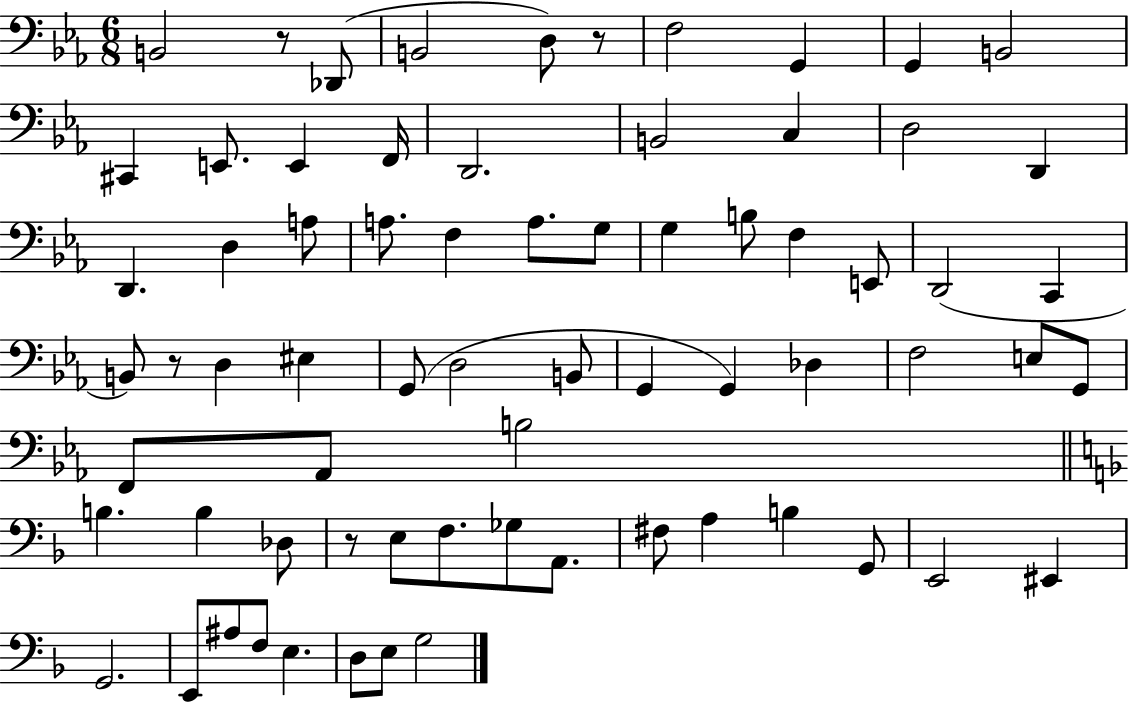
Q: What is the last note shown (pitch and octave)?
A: G3